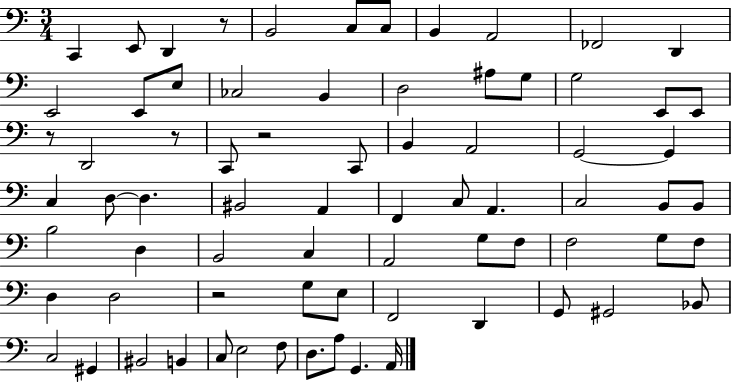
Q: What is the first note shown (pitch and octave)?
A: C2